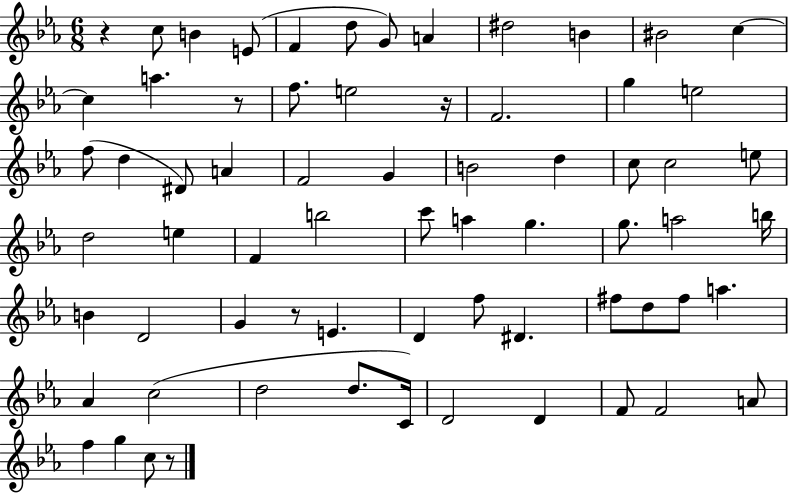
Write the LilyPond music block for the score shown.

{
  \clef treble
  \numericTimeSignature
  \time 6/8
  \key ees \major
  r4 c''8 b'4 e'8( | f'4 d''8 g'8) a'4 | dis''2 b'4 | bis'2 c''4~ | \break c''4 a''4. r8 | f''8. e''2 r16 | f'2. | g''4 e''2 | \break f''8( d''4 dis'8) a'4 | f'2 g'4 | b'2 d''4 | c''8 c''2 e''8 | \break d''2 e''4 | f'4 b''2 | c'''8 a''4 g''4. | g''8. a''2 b''16 | \break b'4 d'2 | g'4 r8 e'4. | d'4 f''8 dis'4. | fis''8 d''8 fis''8 a''4. | \break aes'4 c''2( | d''2 d''8. c'16) | d'2 d'4 | f'8 f'2 a'8 | \break f''4 g''4 c''8 r8 | \bar "|."
}